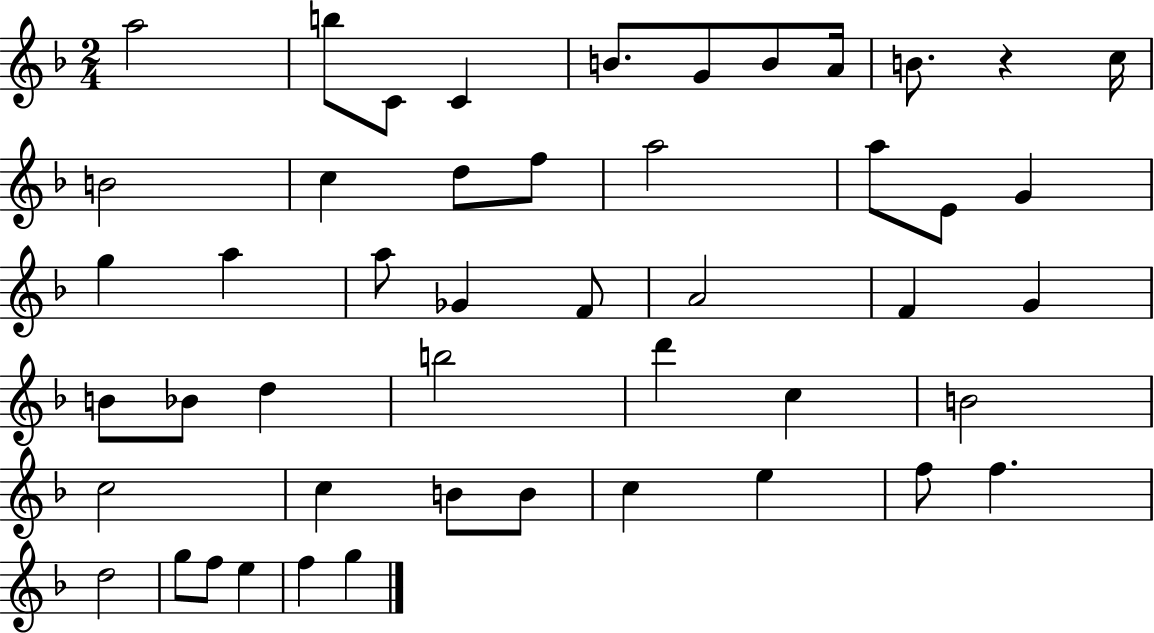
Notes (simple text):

A5/h B5/e C4/e C4/q B4/e. G4/e B4/e A4/s B4/e. R/q C5/s B4/h C5/q D5/e F5/e A5/h A5/e E4/e G4/q G5/q A5/q A5/e Gb4/q F4/e A4/h F4/q G4/q B4/e Bb4/e D5/q B5/h D6/q C5/q B4/h C5/h C5/q B4/e B4/e C5/q E5/q F5/e F5/q. D5/h G5/e F5/e E5/q F5/q G5/q